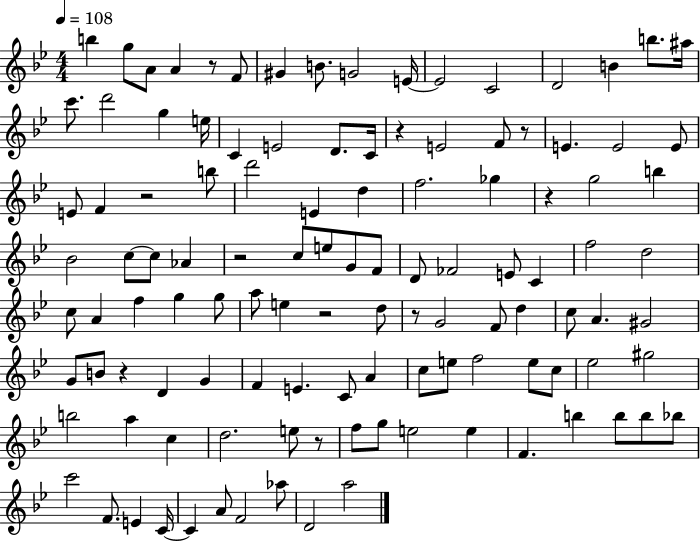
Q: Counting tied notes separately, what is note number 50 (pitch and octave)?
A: C4